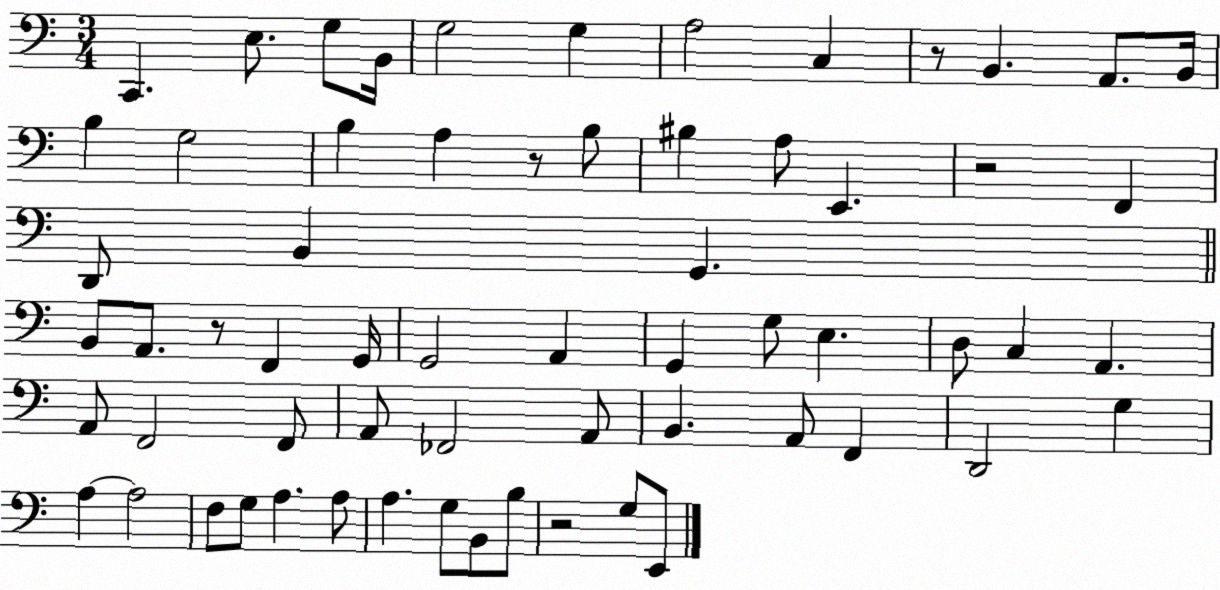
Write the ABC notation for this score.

X:1
T:
M:3/4
L:1/8
K:C clef=bass
C,,3 E,3/2 G, B,,/2 | G,4 G,2 | A,4 C,2 | z B,,3 A,,3/2 B,,/2 |
B,2 G,4 | B,2 A,2 z B, | ^B,2 A, E,,3 | z4 F,,2 |
D,, B,,2 G,,3 ||
K:Am clef=bass
B,, A,,3/2 z F,,2 G,,/2 | G,,4 A,,2 | G,,2 G, E,3 | D, C,2 A,,3 |
A,, F,,4 F,, | A,, _F,,4 A,, | B,,3 A,, F,,2 | D,,4 G,2 |
A,2- A,4 | F, G, A,3 A, | A,3 G, B,, B, | z4 G, E,, |]